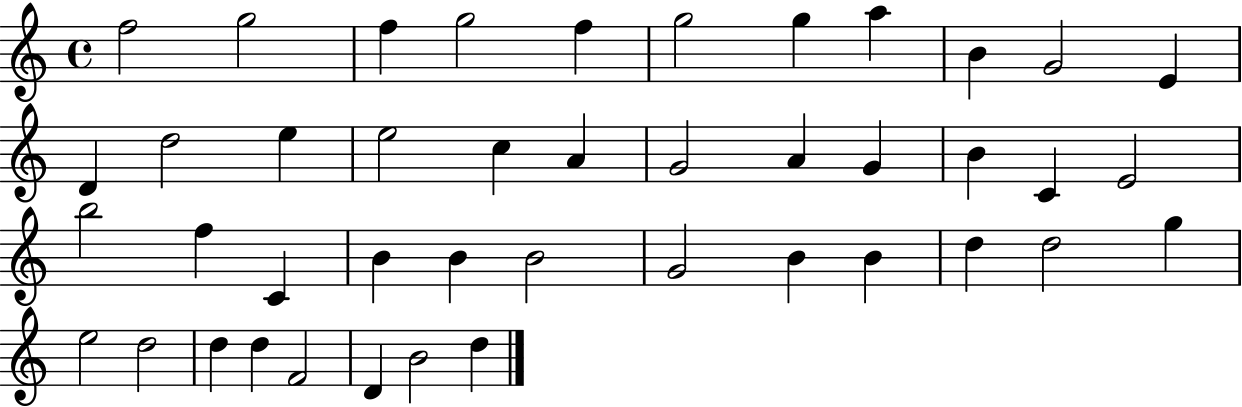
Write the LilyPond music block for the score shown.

{
  \clef treble
  \time 4/4
  \defaultTimeSignature
  \key c \major
  f''2 g''2 | f''4 g''2 f''4 | g''2 g''4 a''4 | b'4 g'2 e'4 | \break d'4 d''2 e''4 | e''2 c''4 a'4 | g'2 a'4 g'4 | b'4 c'4 e'2 | \break b''2 f''4 c'4 | b'4 b'4 b'2 | g'2 b'4 b'4 | d''4 d''2 g''4 | \break e''2 d''2 | d''4 d''4 f'2 | d'4 b'2 d''4 | \bar "|."
}